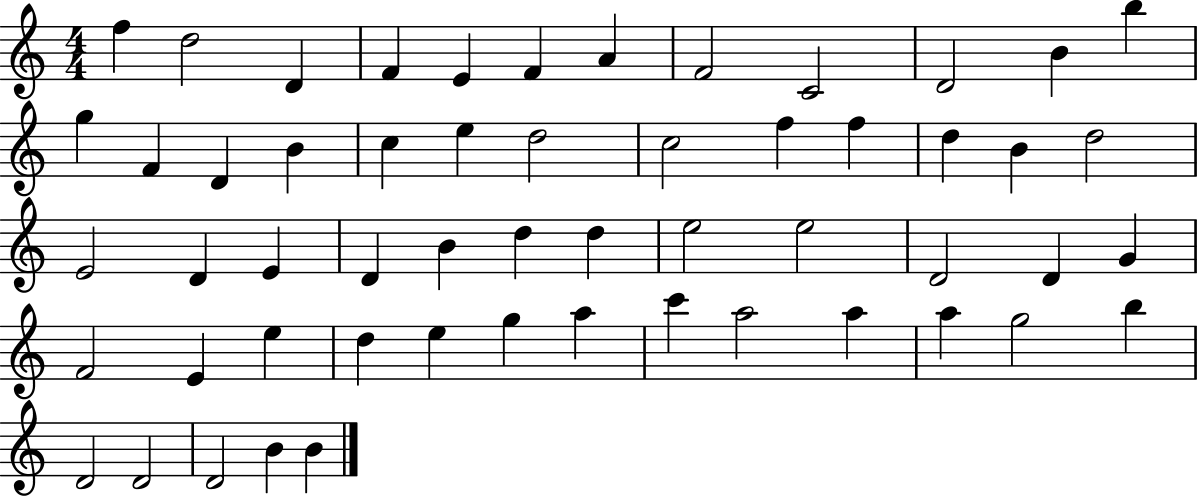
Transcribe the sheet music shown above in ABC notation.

X:1
T:
M:4/4
L:1/8
K:C
f2 d4 D2 | F2 E2 F2 A2 | F4 C4 | D4 B2 b2 |
g2 F2 D2 B2 | c2 e2 d4 | c4 f2 f2 | d2 B2 d4 |
E4 D2 E2 | D2 B2 d2 d2 | e4 e4 | D4 D2 G2 |
F4 E2 e2 | d2 e2 g2 a2 | c'2 a4 a2 | a2 g4 b2 |
D4 D4 | D4 B2 B2 |]